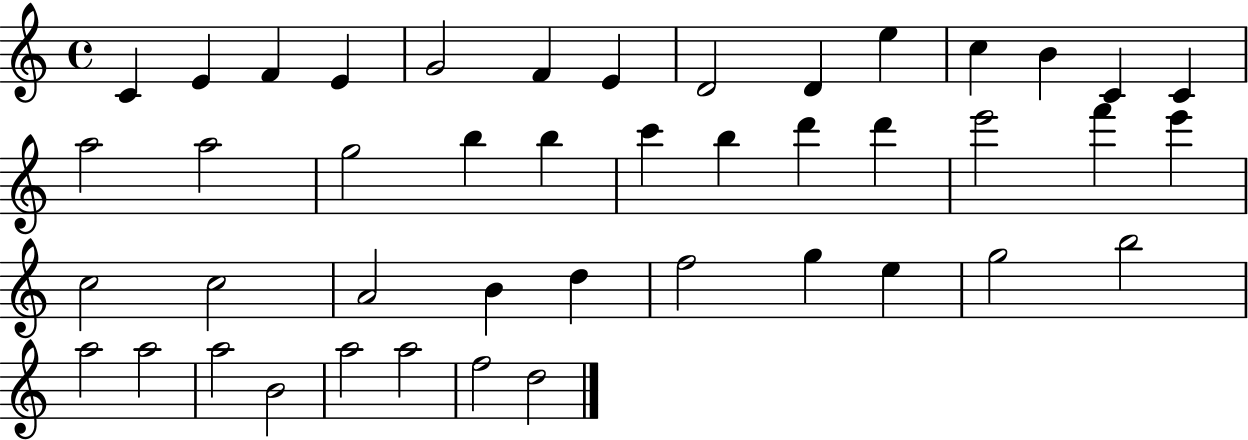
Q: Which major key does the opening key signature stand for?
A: C major